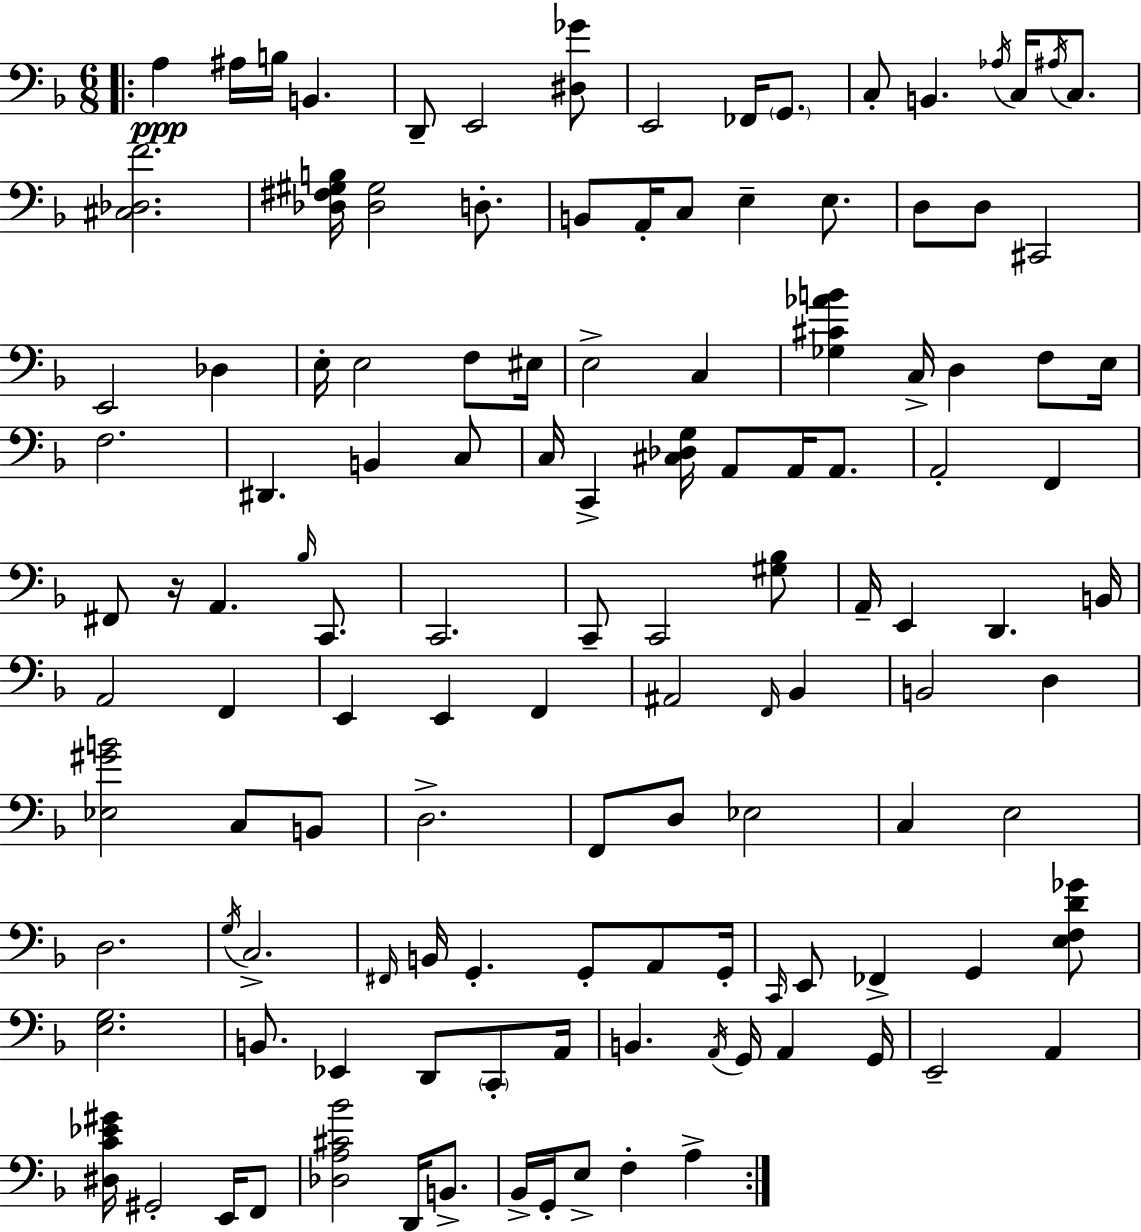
X:1
T:
M:6/8
L:1/8
K:Dm clef=bass
|: !ppp!A,2 ^A,/2 =B,/2 =B,,3 | !tenuto!D,, E,,4 [^D,_G] | E,,4 _F,,/2 G,,3/2 | .C, =B,,3 {/_A,/2} C,/2 {/^A,/2} C,3/2 |
[^C,_D,F]6 | [_D,^F,^G,=B,]/2 [_D,^G,]4 .=D,3/2 | =B,, .A,,/2 C, !tenuto!E,2 E,3/2 | D, D, ^C,,4 |
E,,4 _D,2 | .E,/2 E,4 F, ^E,/2 | !accent!E,4 C,2 | [_G,^C_A=B]2 !accent!=C,/2 D,2 F, E,/2 |
F,6 | ^D,,3 =B,,2 C, | C,/2 !accent!C,,2 [^C,_D,G,]/2 A,, A,,/2 A,,3/2 | .A,,4 F,,2 |
^F,, z/2 A,,3 {B,/2} C,,3/2 | C,,6 | !tenuto!C,, C,,4 [^G,B,] | !tenuto!A,,/2 E,,2 D,,3 =B,,/2 |
A,,4 F,,2 | E,,2 E,,2 F,,2 | ^A,,4 {F,,/2} B,,2 | =B,,4 D,2 |
[_E,^G=B]4 C, =B,, | !accent!D,6 | F,, D, _E,4 | C,2 E,4 |
D,6 | {/G,/2} !accent!C,6 | {^F,,/2} =B,,/2 .G,,3 .G,, A,, .G,,/2 | {C,,/2} E,, !accent!_F,,2 G,,2 [E,=F,D_G] |
[E,G,]6 | =B,,3/2 _E,,2 D,, .C,, A,,/2 | =B,,3 {/A,,/2} G,,/2 A,,2 G,,/2 | !tenuto!E,,4 A,,2 |
[^D,C_E^G]/2 .^G,,4 =E,,/2 F,, | [_D,A,^CB]4 =D,,/2 !accent!=B,,3/2 | !accent!B,,/2 .G,,/2 !accent!E, .F,2 !accent!A,2 :|